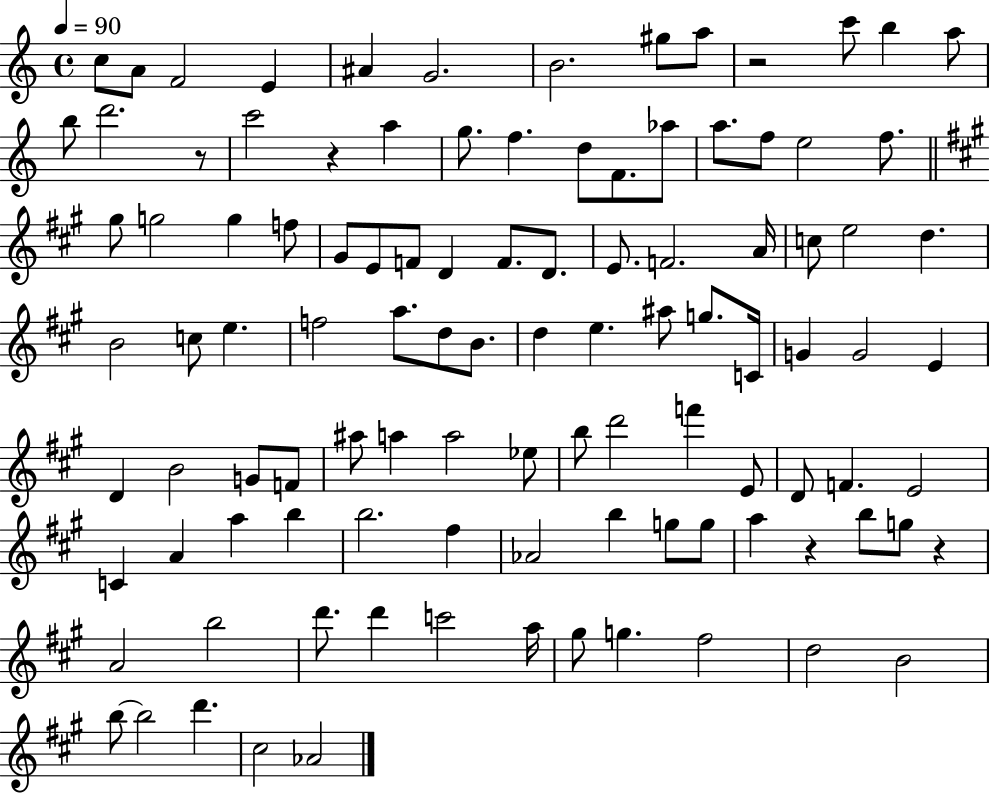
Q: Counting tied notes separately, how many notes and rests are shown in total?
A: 105